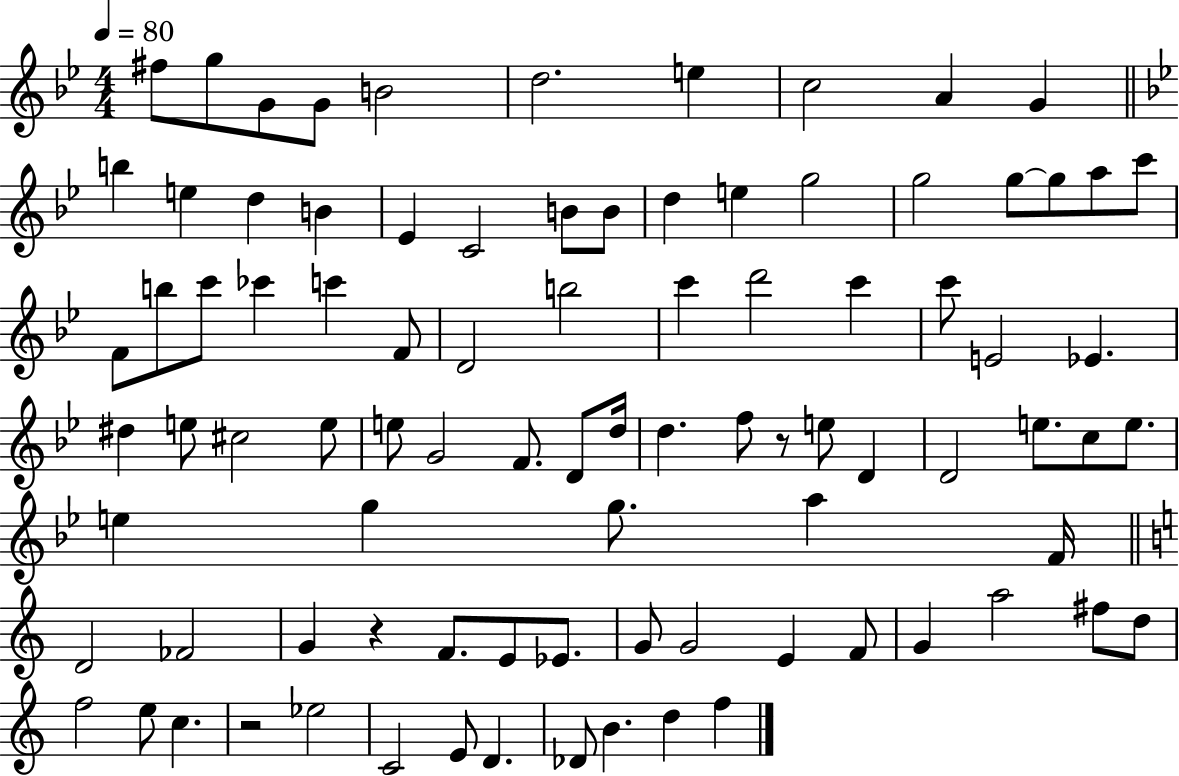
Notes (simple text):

F#5/e G5/e G4/e G4/e B4/h D5/h. E5/q C5/h A4/q G4/q B5/q E5/q D5/q B4/q Eb4/q C4/h B4/e B4/e D5/q E5/q G5/h G5/h G5/e G5/e A5/e C6/e F4/e B5/e C6/e Cb6/q C6/q F4/e D4/h B5/h C6/q D6/h C6/q C6/e E4/h Eb4/q. D#5/q E5/e C#5/h E5/e E5/e G4/h F4/e. D4/e D5/s D5/q. F5/e R/e E5/e D4/q D4/h E5/e. C5/e E5/e. E5/q G5/q G5/e. A5/q F4/s D4/h Fb4/h G4/q R/q F4/e. E4/e Eb4/e. G4/e G4/h E4/q F4/e G4/q A5/h F#5/e D5/e F5/h E5/e C5/q. R/h Eb5/h C4/h E4/e D4/q. Db4/e B4/q. D5/q F5/q